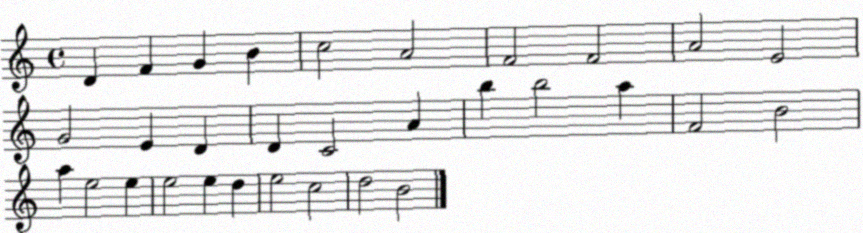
X:1
T:
M:C
L:1/8
K:C
D2 F2 G2 B2 | c4 A4 | F4 F4 | A4 E4 |
G4 E2 D2 | D2 C4 A2 | b2 b4 a2 | F4 B4 |
a2 e4 e2 | e4 e2 d2 | e4 c4 | d4 B4 |]